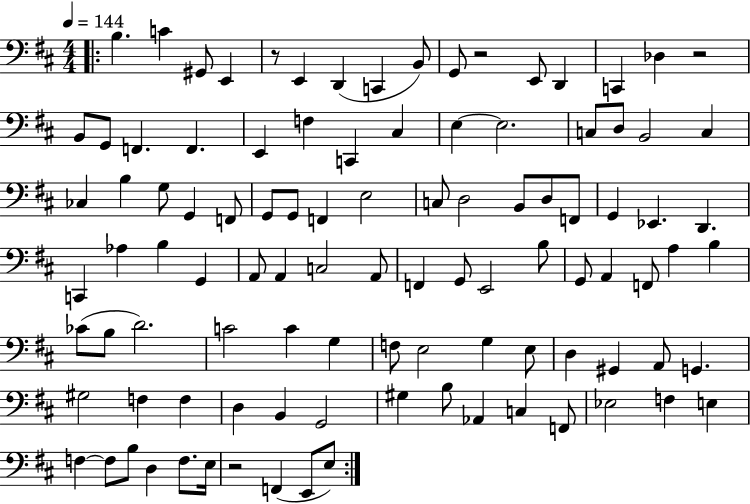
{
  \clef bass
  \numericTimeSignature
  \time 4/4
  \key d \major
  \tempo 4 = 144
  \repeat volta 2 { \bar ".|:" b4. c'4 gis,8 e,4 | r8 e,4 d,4( c,4 b,8) | g,8 r2 e,8 d,4 | c,4 des4 r2 | \break b,8 g,8 f,4. f,4. | e,4 f4 c,4 cis4 | e4~ e2. | c8 d8 b,2 c4 | \break ces4 b4 g8 g,4 f,8 | g,8 g,8 f,4 e2 | c8 d2 b,8 d8 f,8 | g,4 ees,4. d,4. | \break c,4 aes4 b4 g,4 | a,8 a,4 c2 a,8 | f,4 g,8 e,2 b8 | g,8 a,4 f,8 a4 b4 | \break ces'8( b8 d'2.) | c'2 c'4 g4 | f8 e2 g4 e8 | d4 gis,4 a,8 g,4. | \break gis2 f4 f4 | d4 b,4 g,2 | gis4 b8 aes,4 c4 f,8 | ees2 f4 e4 | \break f4~ f8 b8 d4 f8. e16 | r2 f,4( e,8 e8) | }
}